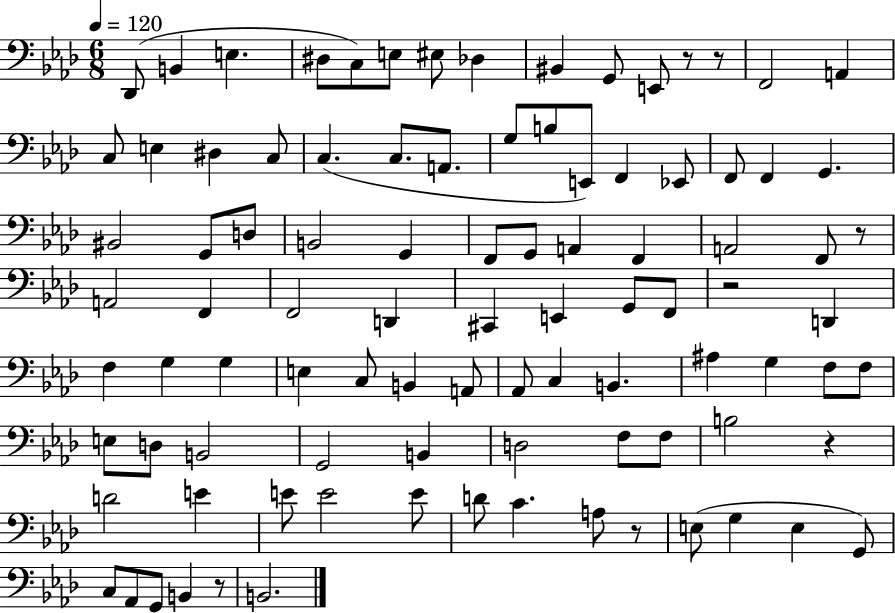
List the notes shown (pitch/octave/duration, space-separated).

Db2/e B2/q E3/q. D#3/e C3/e E3/e E#3/e Db3/q B#2/q G2/e E2/e R/e R/e F2/h A2/q C3/e E3/q D#3/q C3/e C3/q. C3/e. A2/e. G3/e B3/e E2/e F2/q Eb2/e F2/e F2/q G2/q. B#2/h G2/e D3/e B2/h G2/q F2/e G2/e A2/q F2/q A2/h F2/e R/e A2/h F2/q F2/h D2/q C#2/q E2/q G2/e F2/e R/h D2/q F3/q G3/q G3/q E3/q C3/e B2/q A2/e Ab2/e C3/q B2/q. A#3/q G3/q F3/e F3/e E3/e D3/e B2/h G2/h B2/q D3/h F3/e F3/e B3/h R/q D4/h E4/q E4/e E4/h E4/e D4/e C4/q. A3/e R/e E3/e G3/q E3/q G2/e C3/e Ab2/e G2/e B2/q R/e B2/h.